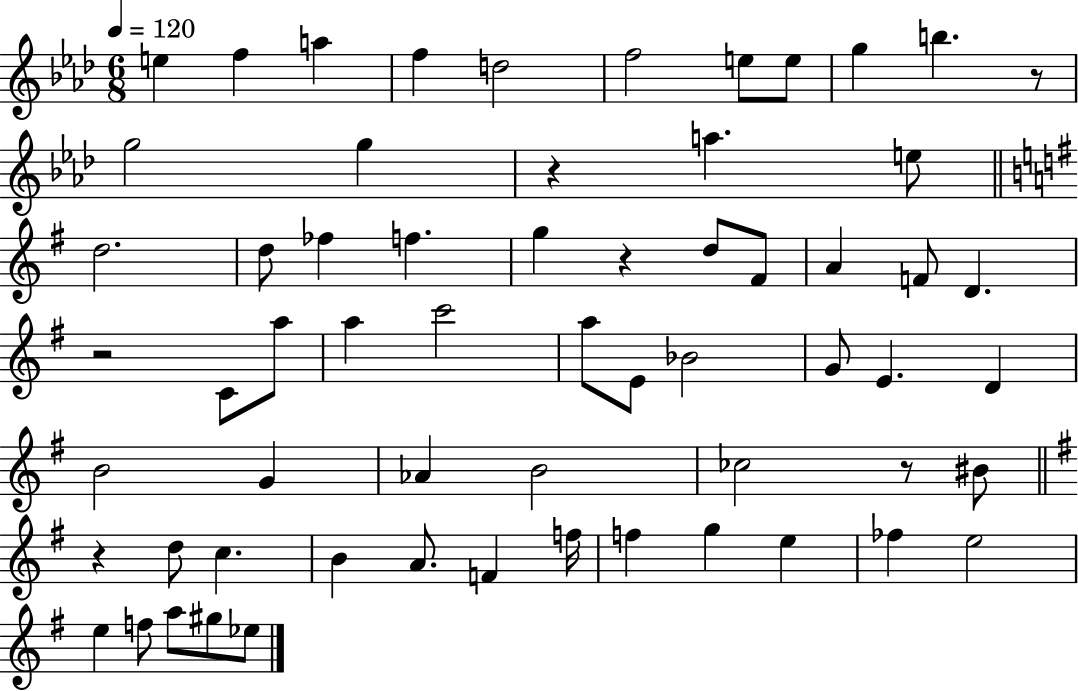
{
  \clef treble
  \numericTimeSignature
  \time 6/8
  \key aes \major
  \tempo 4 = 120
  e''4 f''4 a''4 | f''4 d''2 | f''2 e''8 e''8 | g''4 b''4. r8 | \break g''2 g''4 | r4 a''4. e''8 | \bar "||" \break \key e \minor d''2. | d''8 fes''4 f''4. | g''4 r4 d''8 fis'8 | a'4 f'8 d'4. | \break r2 c'8 a''8 | a''4 c'''2 | a''8 e'8 bes'2 | g'8 e'4. d'4 | \break b'2 g'4 | aes'4 b'2 | ces''2 r8 bis'8 | \bar "||" \break \key g \major r4 d''8 c''4. | b'4 a'8. f'4 f''16 | f''4 g''4 e''4 | fes''4 e''2 | \break e''4 f''8 a''8 gis''8 ees''8 | \bar "|."
}